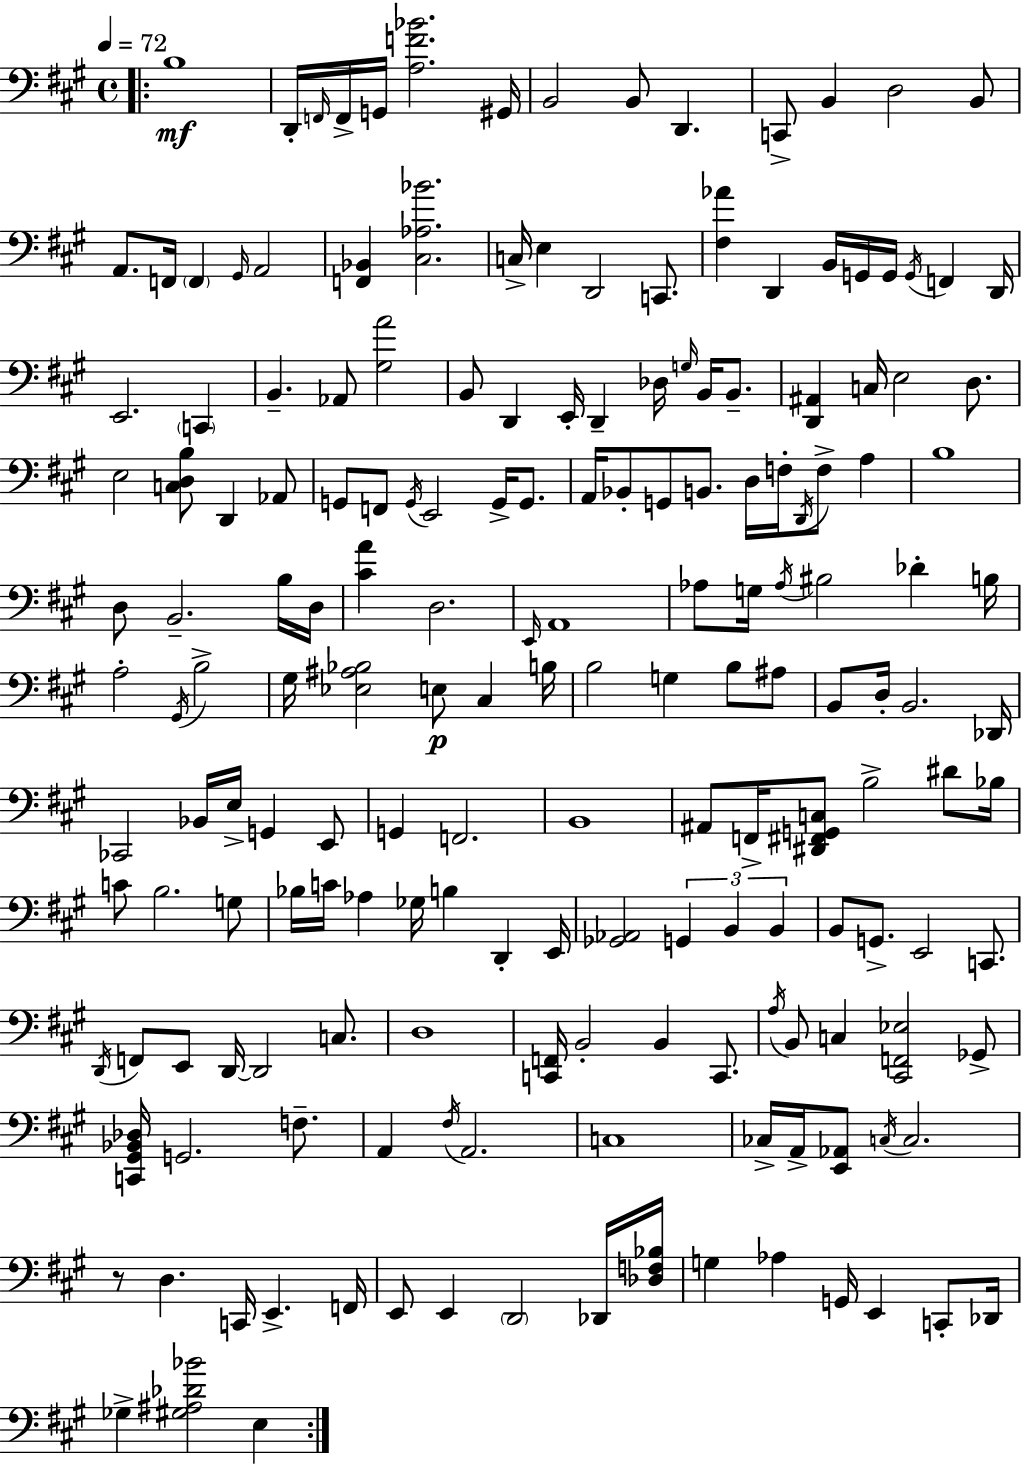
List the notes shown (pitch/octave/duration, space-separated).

B3/w D2/s {F2/s} F2/s G2/s [A3,F4,Bb4]/h. G#2/s B2/h B2/e D2/q. C2/e B2/q D3/h B2/e A2/e. F2/s F2/q {G#2/s} A2/h [F2,Bb2]/q [C#3,Ab3,Bb4]/h. C3/s E3/q D2/h C2/e. [F#3,Ab4]/q D2/q B2/s G2/s G2/s {G2/s} F2/q D2/s E2/h. C2/q B2/q. Ab2/e [G#3,A4]/h B2/e D2/q E2/s D2/q Db3/s {G3/s} B2/s B2/e. [D2,A#2]/q C3/s E3/h D3/e. E3/h [C3,D3,B3]/e D2/q Ab2/e G2/e F2/e {G2/s} E2/h G2/s G2/e. A2/s Bb2/e G2/e B2/e. D3/s F3/s {D2/s} F3/e A3/q B3/w D3/e B2/h. B3/s D3/s [C#4,A4]/q D3/h. {E2/s} A2/w Ab3/e G3/s {Ab3/s} B#3/h Db4/q B3/s A3/h {G#2/s} B3/h G#3/s [Eb3,A#3,Bb3]/h E3/e C#3/q B3/s B3/h G3/q B3/e A#3/e B2/e D3/s B2/h. Db2/s Cb2/h Bb2/s E3/s G2/q E2/e G2/q F2/h. B2/w A#2/e F2/s [D#2,F#2,G2,C3]/e B3/h D#4/e Bb3/s C4/e B3/h. G3/e Bb3/s C4/s Ab3/q Gb3/s B3/q D2/q E2/s [Gb2,Ab2]/h 3(G2/q B2/q B2/q) B2/e G2/e. E2/h C2/e. {D2/s} F2/e E2/e D2/s D2/h C3/e. D3/w [C2,F2]/s B2/h B2/q C2/e. {A3/s} B2/e C3/q [C#2,F2,Eb3]/h Gb2/e [C2,G#2,Bb2,Db3]/s G2/h. F3/e. A2/q {F#3/s} A2/h. C3/w Cb3/s A2/s [E2,Ab2]/e {C3/s} C3/h. R/e D3/q. C2/s E2/q. F2/s E2/e E2/q D2/h Db2/s [Db3,F3,Bb3]/s G3/q Ab3/q G2/s E2/q C2/e Db2/s Gb3/q [G#3,A#3,Db4,Bb4]/h E3/q